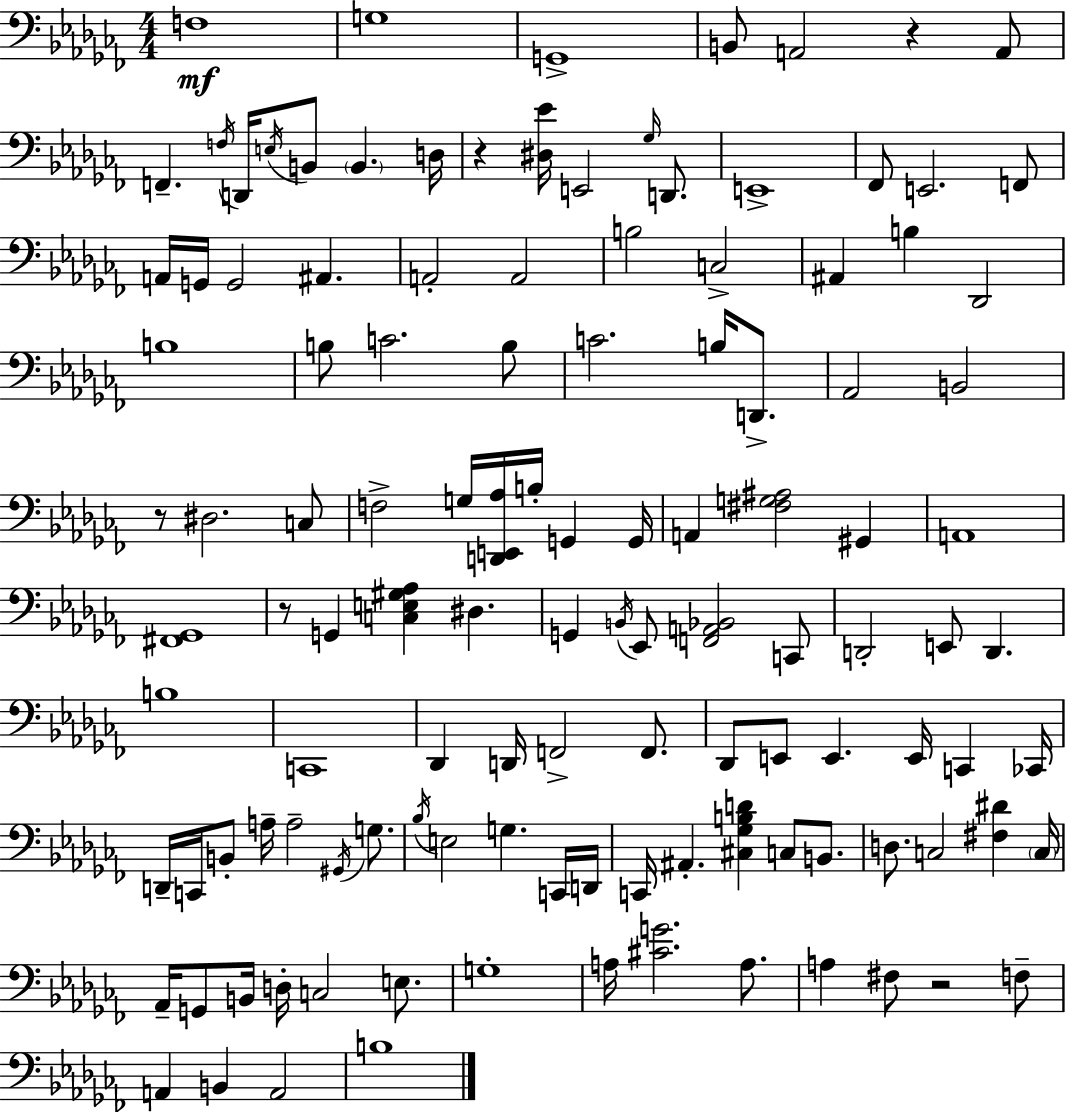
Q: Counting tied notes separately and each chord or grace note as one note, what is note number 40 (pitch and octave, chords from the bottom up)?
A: Ab2